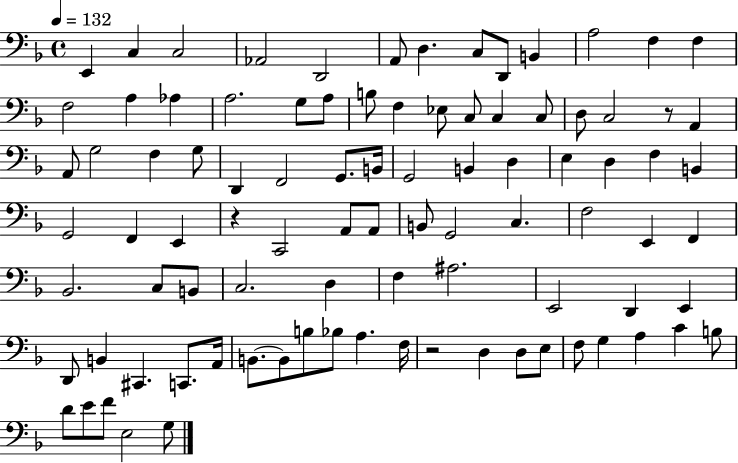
X:1
T:
M:C
L:1/8
Q:1/4=132
K:F clef=bass
E,,2 C,2 C,4 | _A,,4 D,,4 | A,, D,3 C, D,, =B,,2 | A,4 F,2 F,2 |
F,4 A,2 _A,2 | A,6 G, A, | =B, F,2 _E, C, C,2 C, | D, C,4 z A,,2 |
A,, G,4 F,2 G, | D,,2 F,,4 G,,3/2 =B,,/2 | G,,4 =B,,2 D,2 | E,2 D,2 F,2 =B,,2 |
G,,4 F,,2 E,,2 | z2 C,,4 A,, A,, | =B,, G,,4 C,3 | F,4 E,,2 F,,2 |
B,,6 C, =B,, | C,6 D,2 | F,2 ^A,6 | E,,4 D,,2 E,,2 |
D,, =B,,2 ^C,,3 =C,,3/2 A,,/2 | =B,,3/2- =B,, =B, _B, A,3 F,/2 | z4 D,2 D, E, | F, G,2 A,2 C2 =B, |
D E F E,4 G, |]